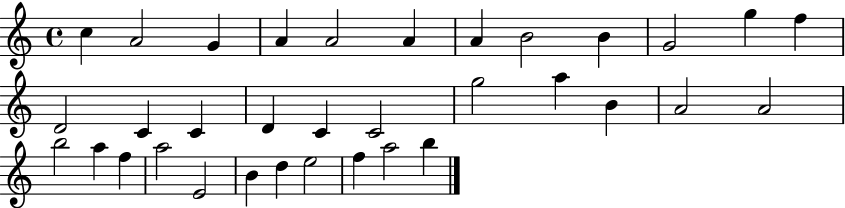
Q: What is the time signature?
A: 4/4